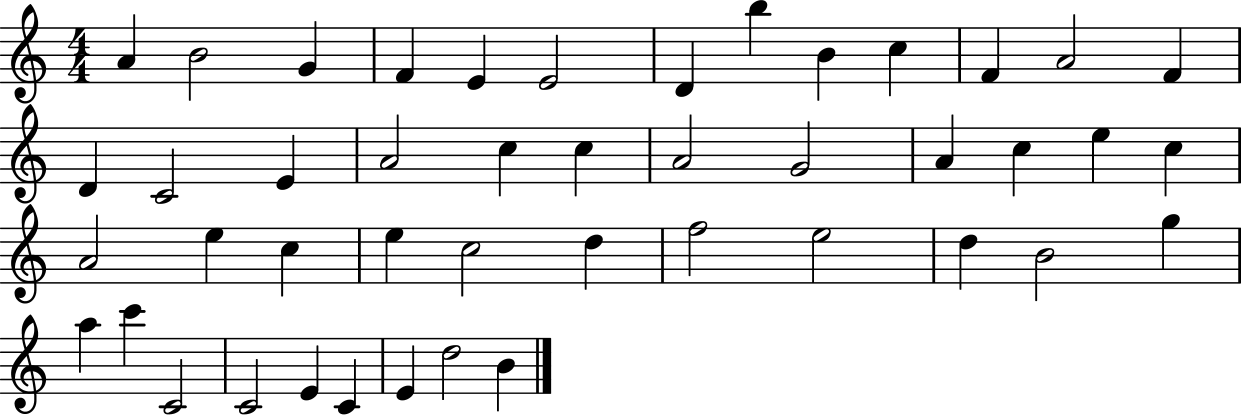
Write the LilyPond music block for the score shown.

{
  \clef treble
  \numericTimeSignature
  \time 4/4
  \key c \major
  a'4 b'2 g'4 | f'4 e'4 e'2 | d'4 b''4 b'4 c''4 | f'4 a'2 f'4 | \break d'4 c'2 e'4 | a'2 c''4 c''4 | a'2 g'2 | a'4 c''4 e''4 c''4 | \break a'2 e''4 c''4 | e''4 c''2 d''4 | f''2 e''2 | d''4 b'2 g''4 | \break a''4 c'''4 c'2 | c'2 e'4 c'4 | e'4 d''2 b'4 | \bar "|."
}